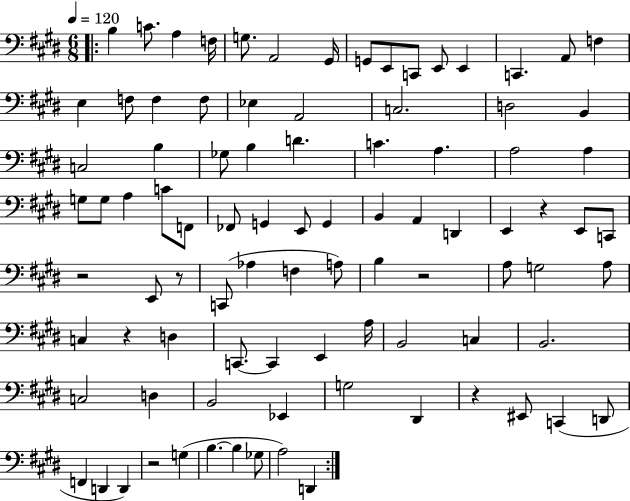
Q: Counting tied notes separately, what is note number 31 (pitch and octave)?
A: A3